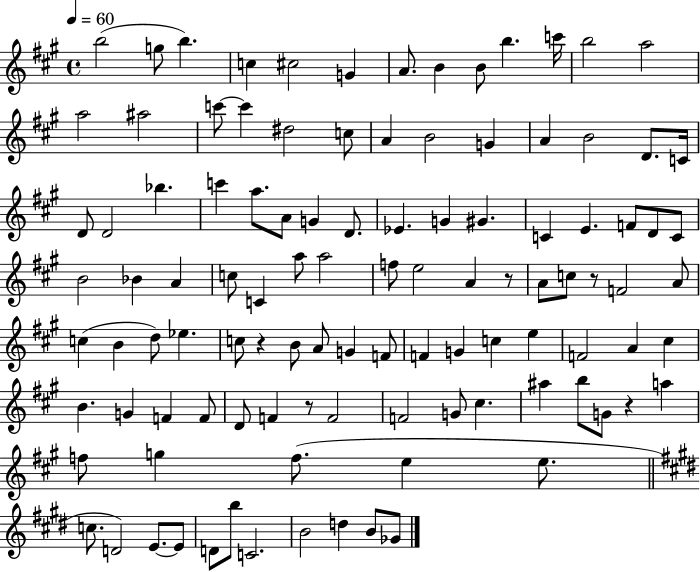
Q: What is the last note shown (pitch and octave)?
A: Gb4